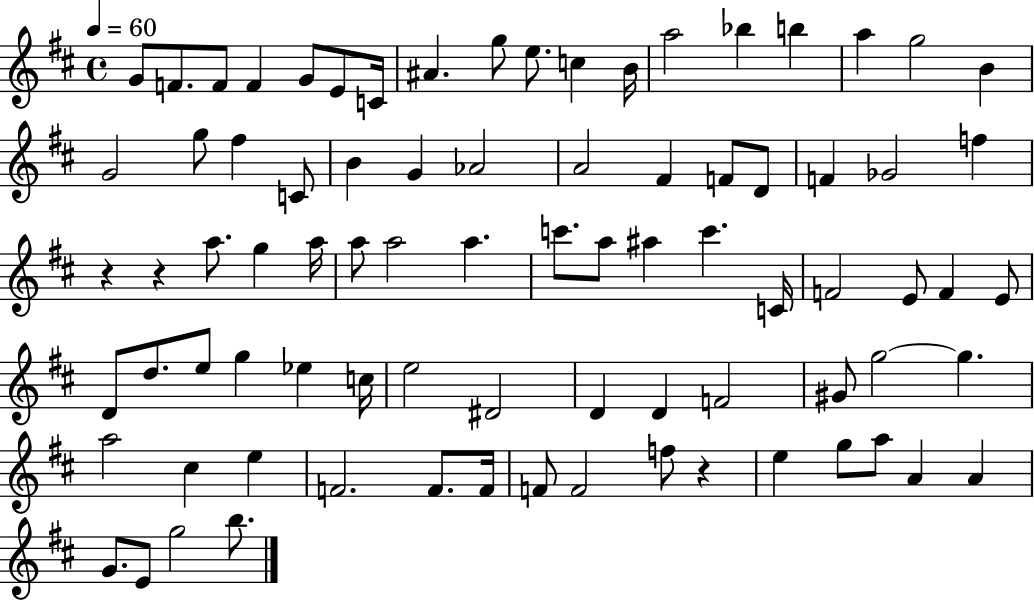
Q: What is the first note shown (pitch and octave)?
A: G4